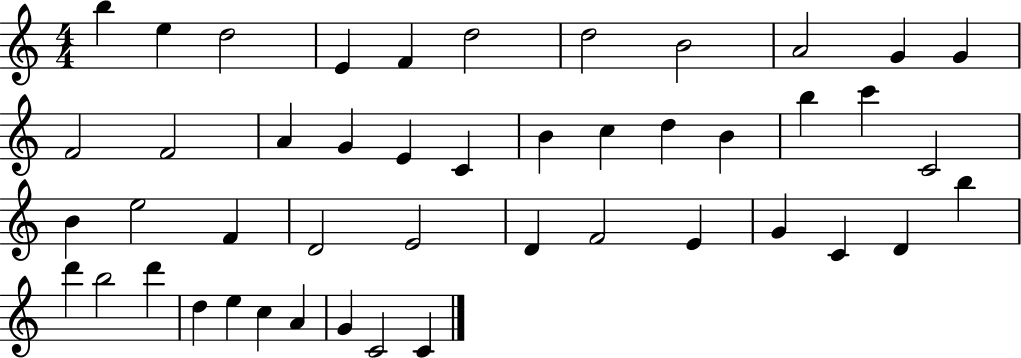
{
  \clef treble
  \numericTimeSignature
  \time 4/4
  \key c \major
  b''4 e''4 d''2 | e'4 f'4 d''2 | d''2 b'2 | a'2 g'4 g'4 | \break f'2 f'2 | a'4 g'4 e'4 c'4 | b'4 c''4 d''4 b'4 | b''4 c'''4 c'2 | \break b'4 e''2 f'4 | d'2 e'2 | d'4 f'2 e'4 | g'4 c'4 d'4 b''4 | \break d'''4 b''2 d'''4 | d''4 e''4 c''4 a'4 | g'4 c'2 c'4 | \bar "|."
}